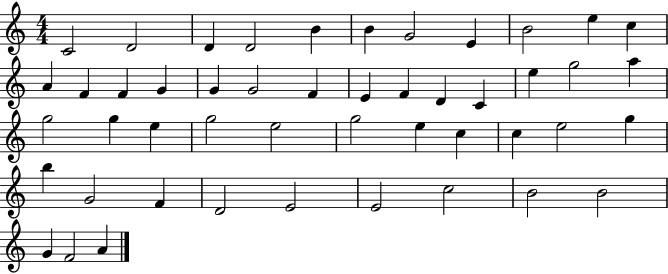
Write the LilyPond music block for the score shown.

{
  \clef treble
  \numericTimeSignature
  \time 4/4
  \key c \major
  c'2 d'2 | d'4 d'2 b'4 | b'4 g'2 e'4 | b'2 e''4 c''4 | \break a'4 f'4 f'4 g'4 | g'4 g'2 f'4 | e'4 f'4 d'4 c'4 | e''4 g''2 a''4 | \break g''2 g''4 e''4 | g''2 e''2 | g''2 e''4 c''4 | c''4 e''2 g''4 | \break b''4 g'2 f'4 | d'2 e'2 | e'2 c''2 | b'2 b'2 | \break g'4 f'2 a'4 | \bar "|."
}